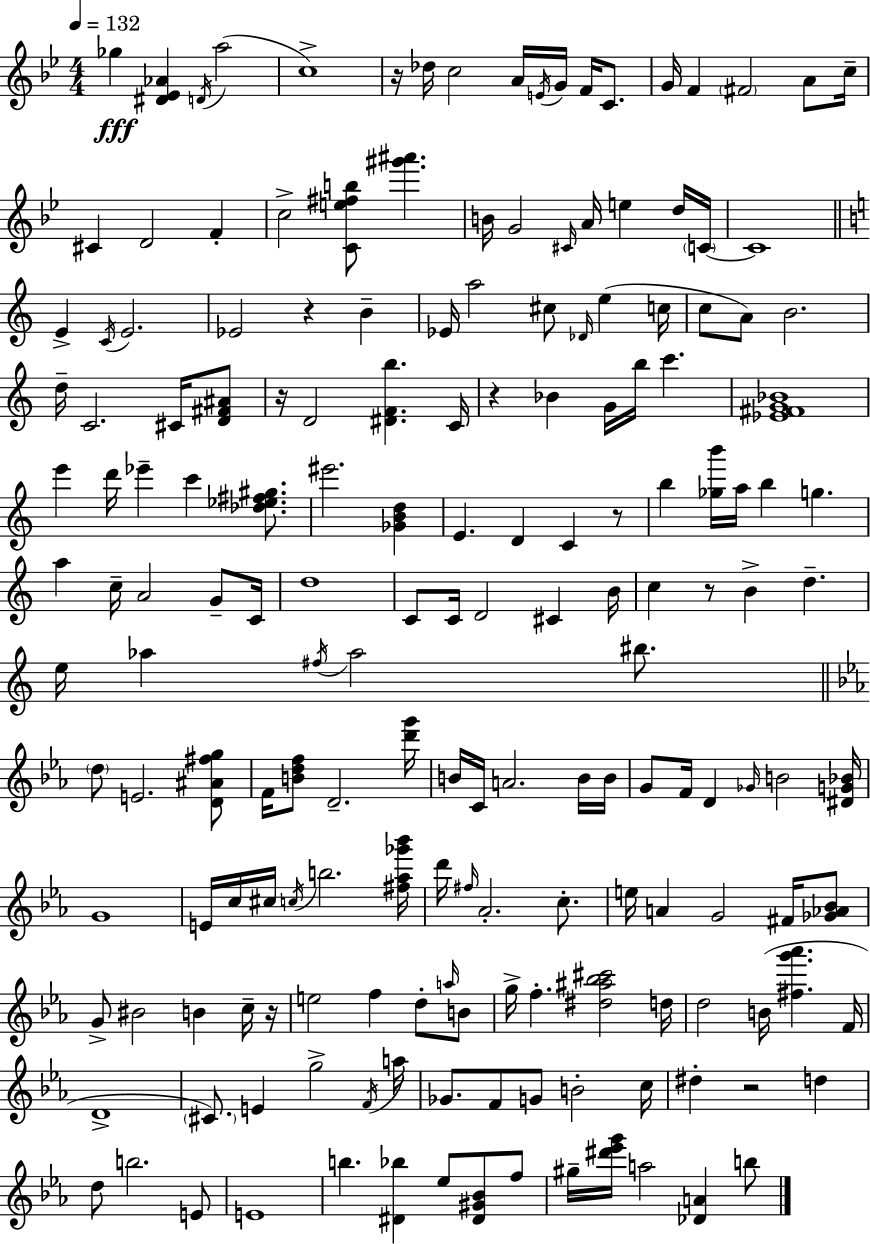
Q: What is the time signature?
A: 4/4